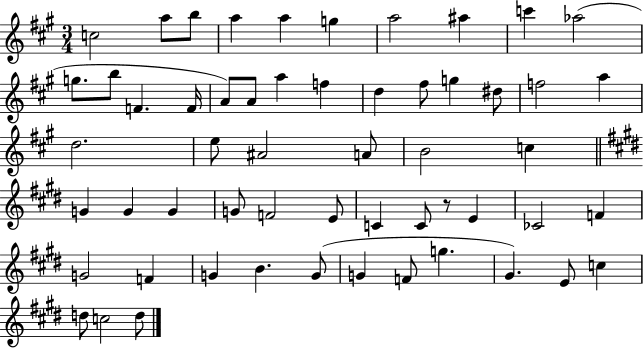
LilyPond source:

{
  \clef treble
  \numericTimeSignature
  \time 3/4
  \key a \major
  c''2 a''8 b''8 | a''4 a''4 g''4 | a''2 ais''4 | c'''4 aes''2( | \break g''8. b''8 f'4. f'16 | a'8) a'8 a''4 f''4 | d''4 fis''8 g''4 dis''8 | f''2 a''4 | \break d''2. | e''8 ais'2 a'8 | b'2 c''4 | \bar "||" \break \key e \major g'4 g'4 g'4 | g'8 f'2 e'8 | c'4 c'8 r8 e'4 | ces'2 f'4 | \break g'2 f'4 | g'4 b'4. g'8( | g'4 f'8 g''4. | gis'4.) e'8 c''4 | \break d''8 c''2 d''8 | \bar "|."
}